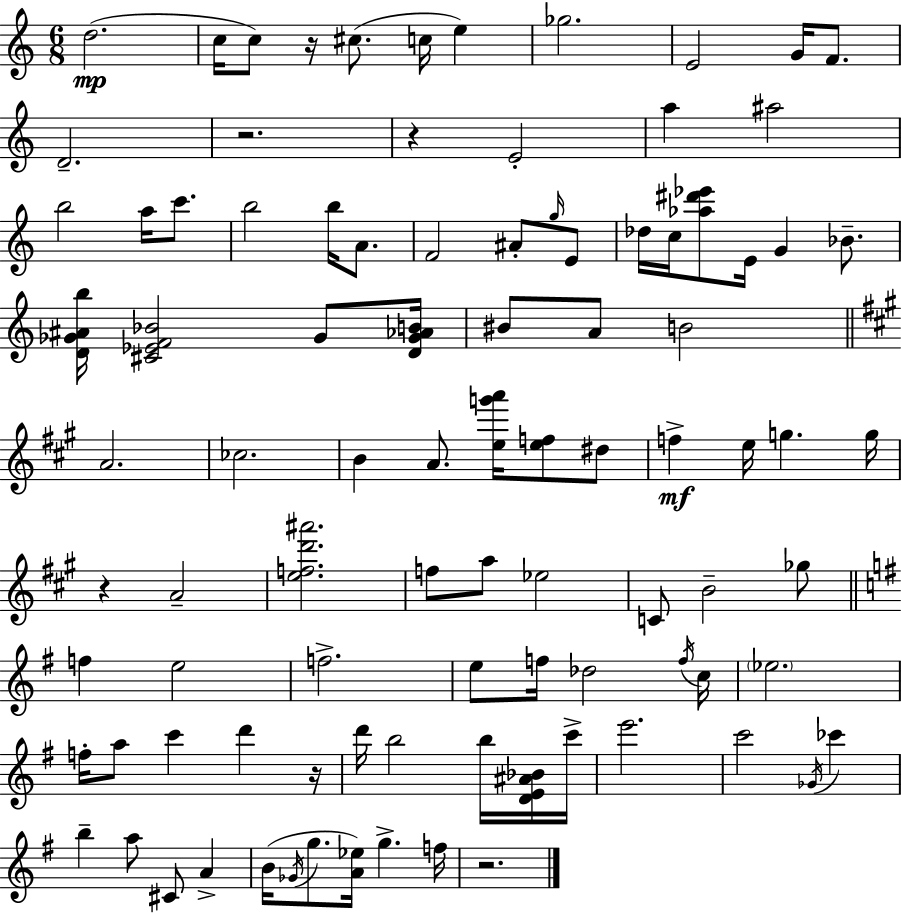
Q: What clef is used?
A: treble